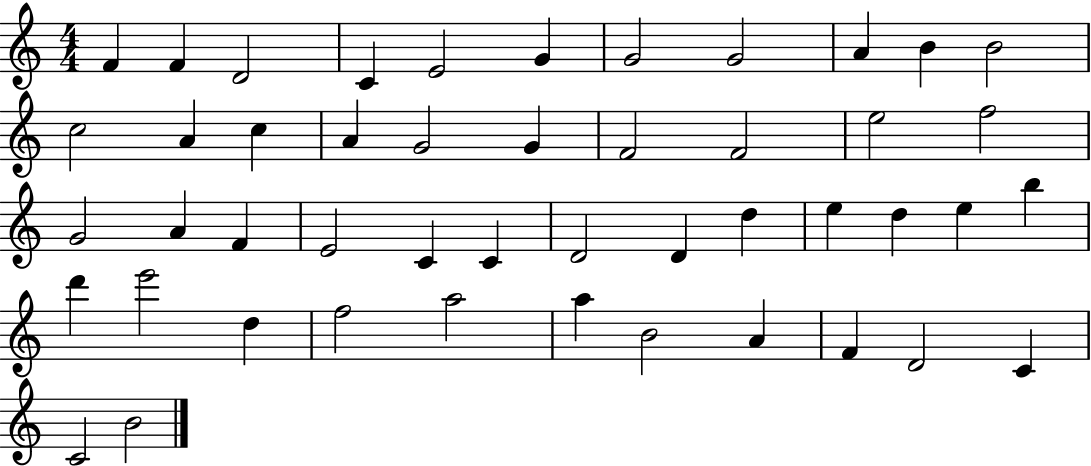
X:1
T:
M:4/4
L:1/8
K:C
F2 F2 D4 | C2 E4 G2 | G4 G4 | A2 B2 B4 |
c4 A2 c2 | A2 G4 G2 | F4 F4 | e4 f4 |
G4 A2 F2 | E4 C2 C2 | D4 D2 d2 | e2 d2 e2 b2 |
d'2 e'4 d2 | f4 a4 | a2 B4 A2 | F2 D4 C2 |
C4 B4 |]